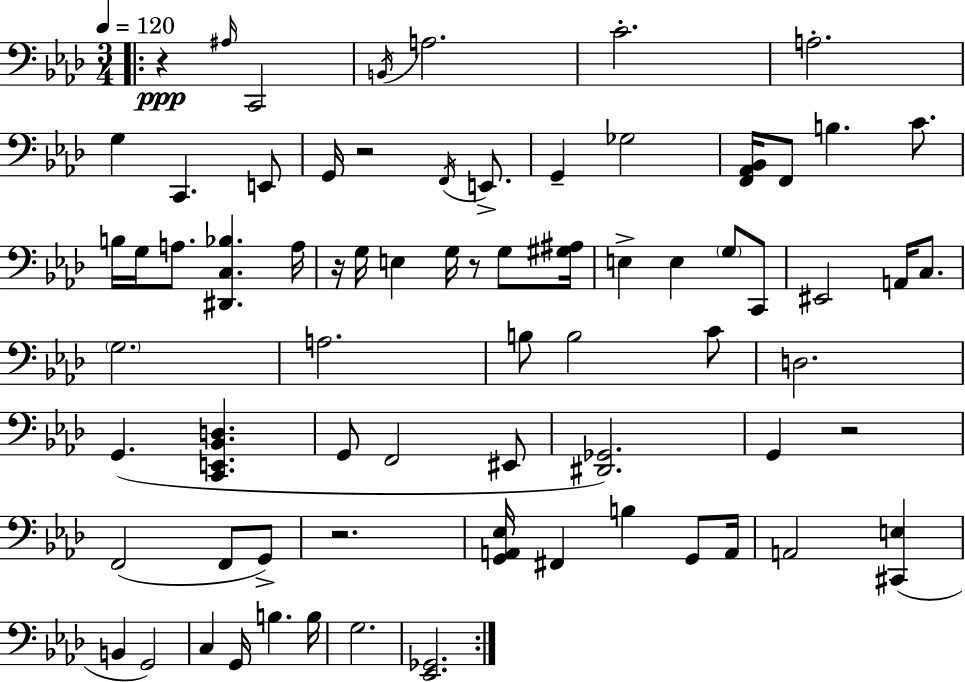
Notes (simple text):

R/q {A#3/s} C2/h {B2/s} A3/h. C4/h. A3/h. G3/q C2/q. E2/e G2/s R/h {F2/s} E2/e. G2/q Gb3/h [F2,Ab2,Bb2]/s F2/e B3/q. C4/e. B3/s G3/s A3/e. [D#2,C3,Bb3]/q. A3/s R/s G3/s E3/q G3/s R/e G3/e [G#3,A#3]/s E3/q E3/q G3/e C2/e E#2/h A2/s C3/e. G3/h. A3/h. B3/e B3/h C4/e D3/h. G2/q. [C2,E2,Bb2,D3]/q. G2/e F2/h E#2/e [D#2,Gb2]/h. G2/q R/h F2/h F2/e G2/e R/h. [G2,A2,Eb3]/s F#2/q B3/q G2/e A2/s A2/h [C#2,E3]/q B2/q G2/h C3/q G2/s B3/q. B3/s G3/h. [Eb2,Gb2]/h.